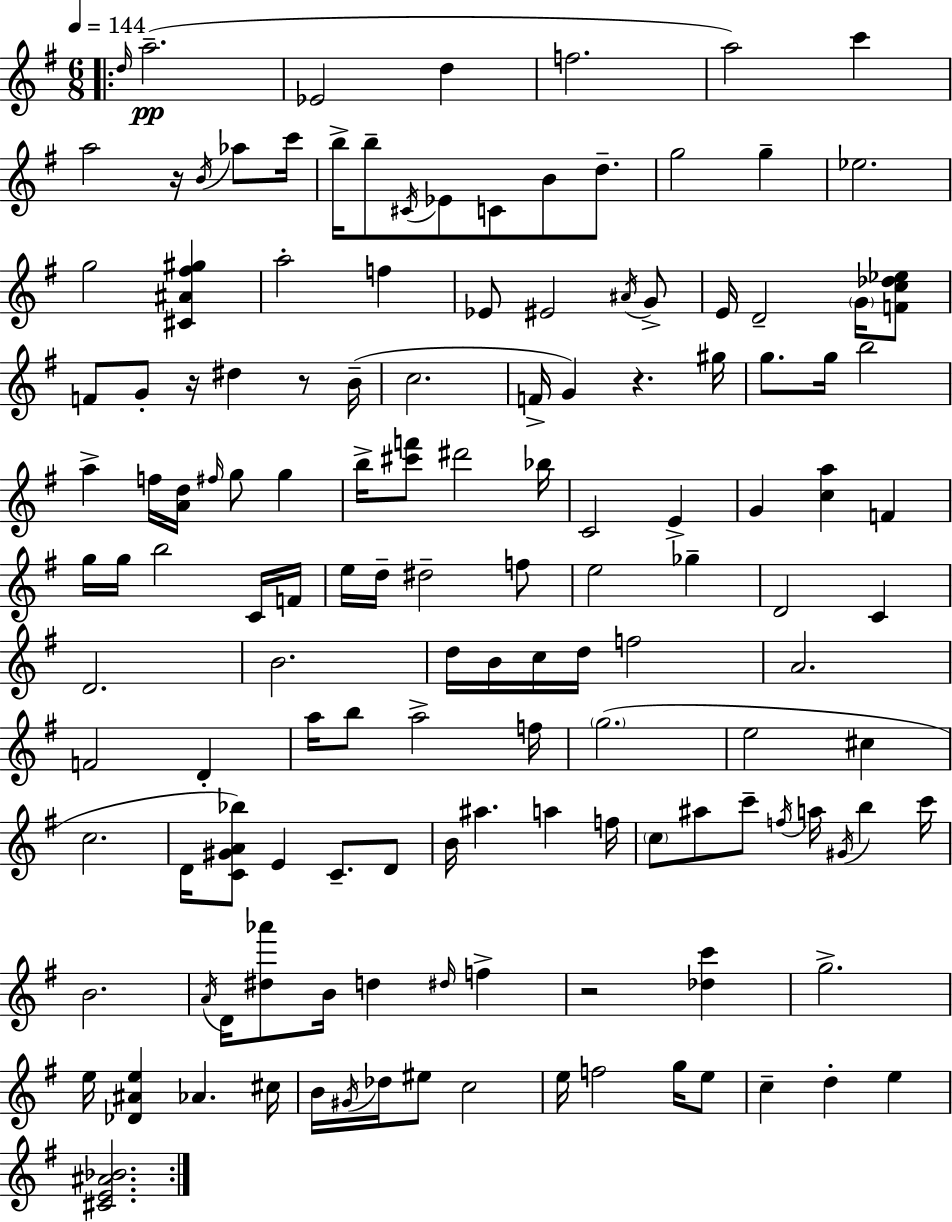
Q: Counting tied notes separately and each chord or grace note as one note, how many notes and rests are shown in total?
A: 139